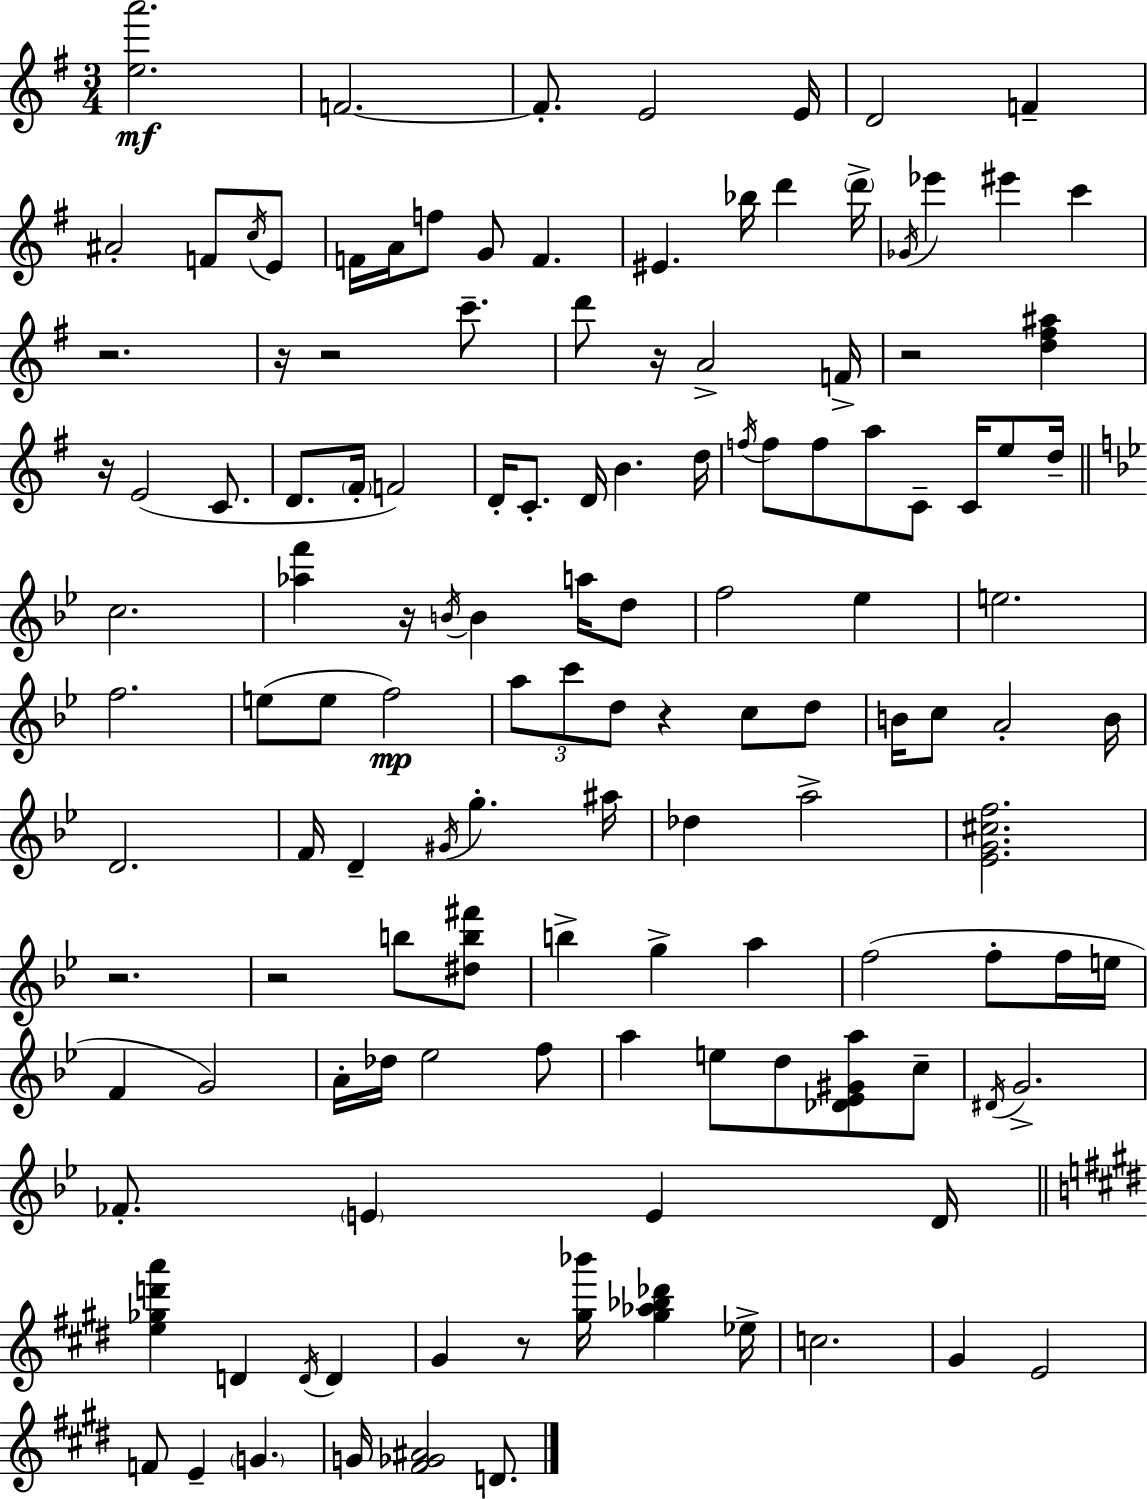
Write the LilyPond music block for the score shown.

{
  \clef treble
  \numericTimeSignature
  \time 3/4
  \key e \minor
  <e'' a'''>2.\mf | f'2.~ | f'8.-. e'2 e'16 | d'2 f'4-- | \break ais'2-. f'8 \acciaccatura { c''16 } e'8 | f'16 a'16 f''8 g'8 f'4. | eis'4. bes''16 d'''4 \parenthesize d'''16-> | \acciaccatura { ges'16 } ees'''4 eis'''4 c'''4 | \break r2. | r16 r2 c'''8.-- | d'''8 r16 a'2-> f'16-> | r2 <d'' fis'' ais''>4 | \break r16 e'2( c'8. | d'8. \parenthesize fis'16-. f'2) | d'16-. c'8.-. d'16 b'4. d''16 | \acciaccatura { f''16 } f''8 f''8 a''8 c'8-- c'16 e''8 d''16-- | \break \bar "||" \break \key bes \major c''2. | <aes'' f'''>4 r16 \acciaccatura { b'16 } b'4 a''16 d''8 | f''2 ees''4 | e''2. | \break f''2. | e''8( e''8 f''2\mp) | \tuplet 3/2 { a''8 c'''8 d''8 } r4 c''8 d''8 | b'16 c''8 a'2-. b'16 | \break d'2. | f'16 d'4-- \acciaccatura { gis'16 } g''4.-. ais''16 | des''4 a''2-> | <ees' g' cis'' f''>2. | \break r2. | r2 b''8 <dis'' b'' fis'''>8 | b''4-> g''4-> a''4 | f''2( f''8-. f''16 e''16 | \break f'4 g'2) | a'16-. des''16 ees''2 f''8 | a''4 e''8 d''8 <des' ees' gis' a''>8 c''8-- | \acciaccatura { dis'16 } g'2.-> | \break fes'8.-. \parenthesize e'4 e'4 d'16 | \bar "||" \break \key e \major <e'' ges'' d''' a'''>4 d'4 \acciaccatura { d'16 } d'4 | gis'4 r8 <gis'' bes'''>16 <gis'' aes'' bes'' des'''>4 ees''16-> | c''2. | gis'4 e'2 | \break f'8 e'4-- \parenthesize g'4. | g'16 <fis' ges' ais'>2 d'8. | \bar "|."
}